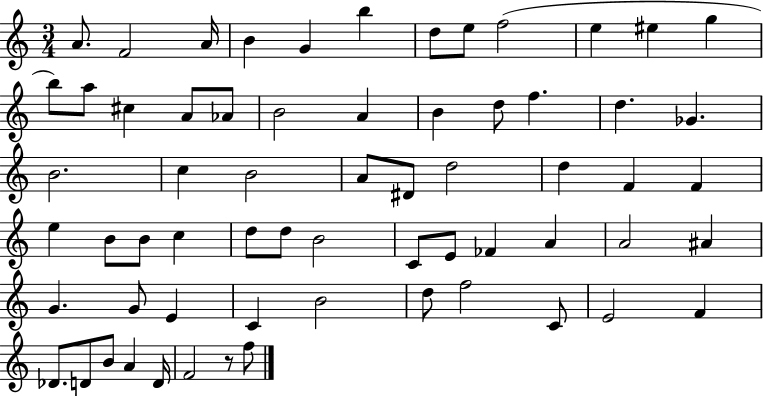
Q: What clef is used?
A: treble